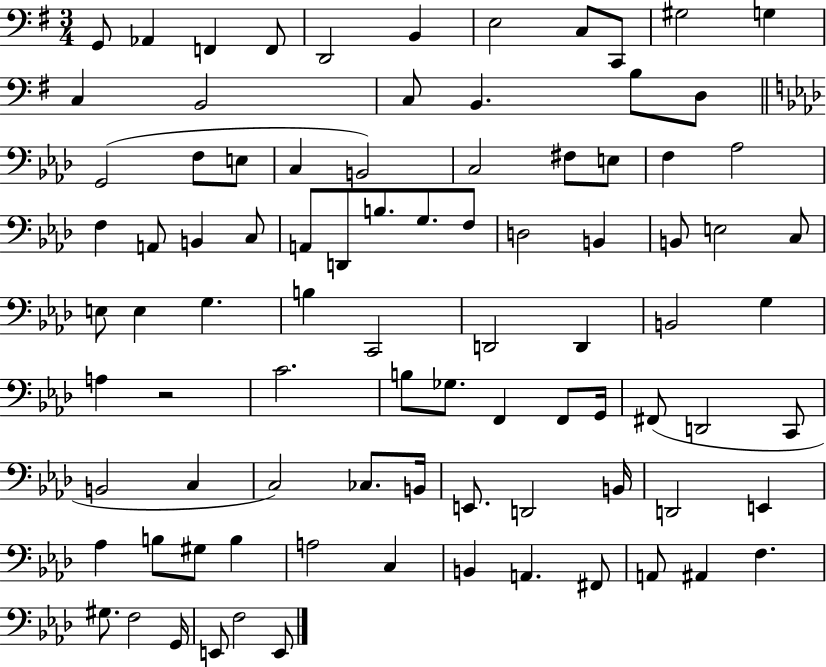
G2/e Ab2/q F2/q F2/e D2/h B2/q E3/h C3/e C2/e G#3/h G3/q C3/q B2/h C3/e B2/q. B3/e D3/e G2/h F3/e E3/e C3/q B2/h C3/h F#3/e E3/e F3/q Ab3/h F3/q A2/e B2/q C3/e A2/e D2/e B3/e. G3/e. F3/e D3/h B2/q B2/e E3/h C3/e E3/e E3/q G3/q. B3/q C2/h D2/h D2/q B2/h G3/q A3/q R/h C4/h. B3/e Gb3/e. F2/q F2/e G2/s F#2/e D2/h C2/e B2/h C3/q C3/h Cb3/e. B2/s E2/e. D2/h B2/s D2/h E2/q Ab3/q B3/e G#3/e B3/q A3/h C3/q B2/q A2/q. F#2/e A2/e A#2/q F3/q. G#3/e. F3/h G2/s E2/e F3/h E2/e